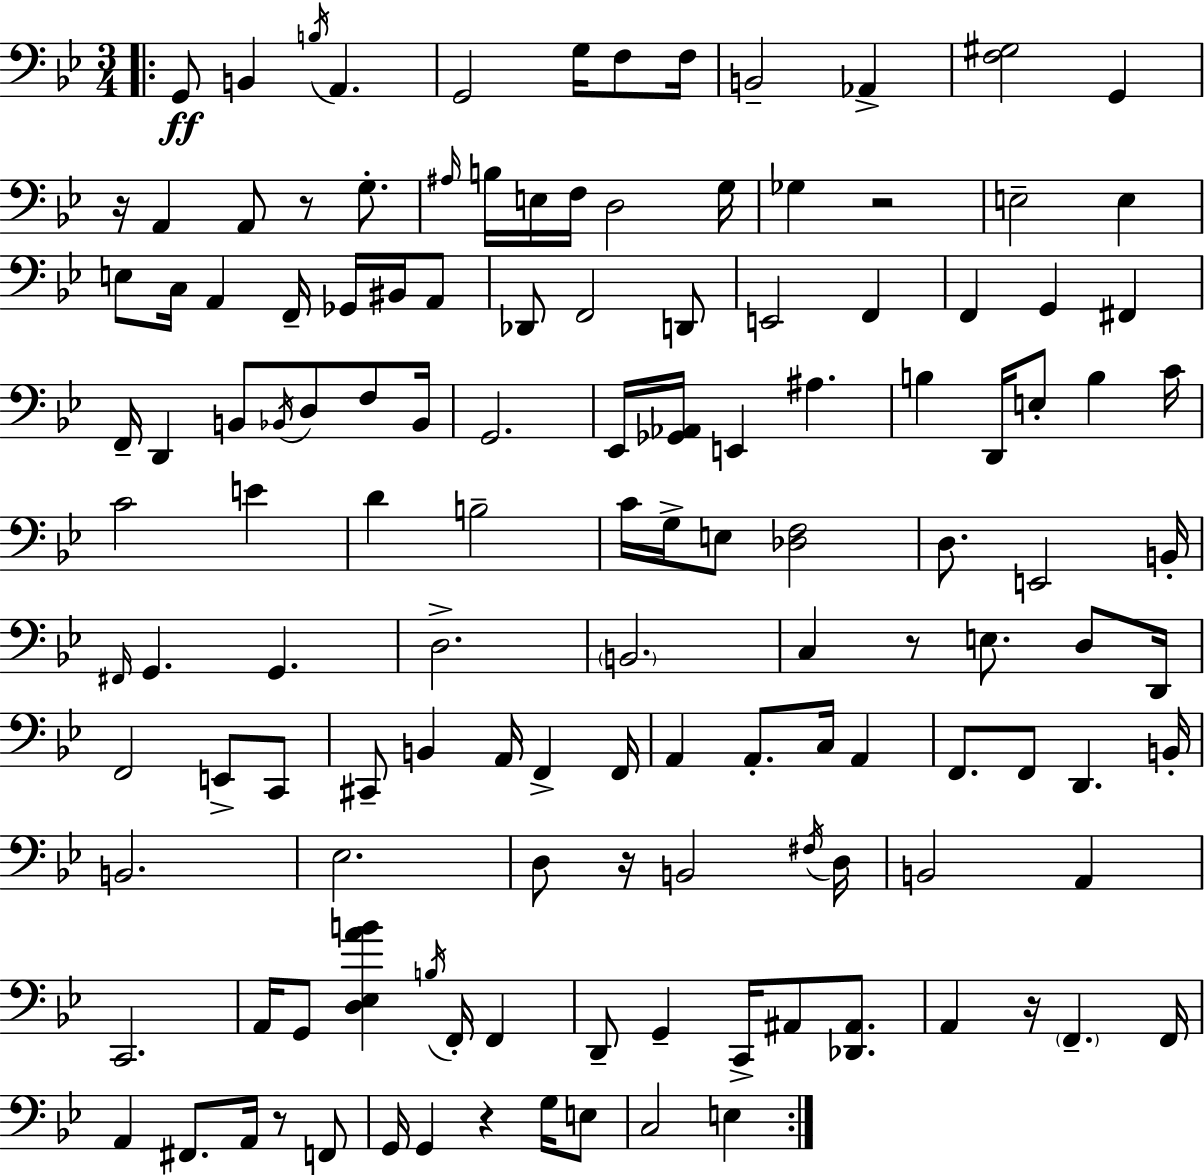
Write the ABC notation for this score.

X:1
T:
M:3/4
L:1/8
K:Gm clef=bass
|: !ff!G,, =B,,2 {/=B,/2} A,,3 | G,,4 G,/2 F, F,/2 | !tenuto!=B,,4 !accent!_A,,2 | [F,^G,]4 =G,,2 |
z/2 A,,2 A,, z .G,3/2 | {^A,/2} =B,/2 =E,/2 F,/2 D,4 G,/2 | _G,2 z4 | !tenuto!=E,4 =E,2 |
=E, C,/2 A,,2 !tenuto!F,,/2 _G,,/2 ^B,,/2 A,, | _D,, F,,4 =D,, | =E,,4 F,,2 | F,,2 G,,2 ^F,,2 |
!tenuto!F,,/2 D,,2 =B,, {/_B,,/2} D, F, _B,,/2 | G,,6 | E,,/2 [_G,,_A,,]/2 =E,,2 ^A,3 | =B,2 D,,/2 .=E, =B,2 C/2 |
C4 =E2 | D2 !tenuto!=B,4 | C/2 !accent!G,/2 =E, [_D,F,]4 | D,3/2 =E,,4 .=B,,/2 |
{^F,,/2} G,,3 G,,3 | !accent!D,6 | =B,,6 | C,2 z =E,3/2 D, D,,/2 |
F,,4 !accent!=E,, C,, | !tenuto!^C,, =B,,2 A,,/2 !accent!F,,2 F,,/2 | A,,2 .A,,3/2 C,/2 A,,2 | F,,3/2 F,, D,,3 .=B,,/2 |
=B,,6 | E,6 | D, z/2 =B,,4 {/^F,/2} D,/2 | =B,,4 A,,2 |
C,,6 | A,,/2 G,, [D,E,A=B]2 {/=B,/2} .F,,/2 F,,2 | !tenuto!D,, !tenuto!G,,2 !accent!C,,/2 ^A,, [_D,,^A,,]3/2 | A,,2 z/2 !tenuto!F,,3 F,,/2 |
A,,2 ^F,,3/2 A,,/2 z =F,, | G,,/2 G,,2 z2 G,/2 =E, | C,4 =E,2 :|